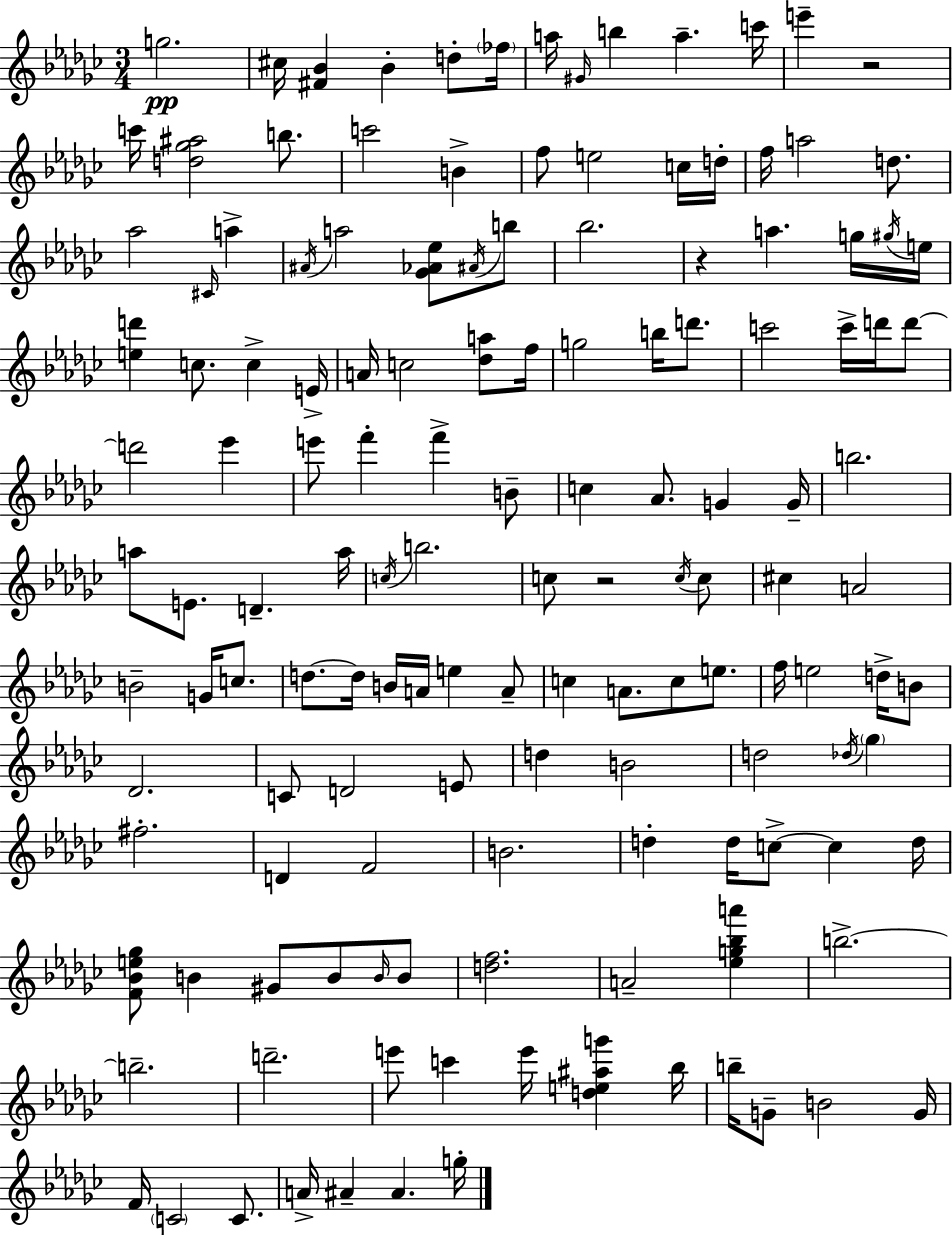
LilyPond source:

{
  \clef treble
  \numericTimeSignature
  \time 3/4
  \key ees \minor
  g''2.\pp | cis''16 <fis' bes'>4 bes'4-. d''8-. \parenthesize fes''16 | a''16 \grace { gis'16 } b''4 a''4.-- c'''16 | e'''4-- r2 | \break c'''16 <d'' ges'' ais''>2 b''8. | c'''2 b'4-> | f''8 e''2 c''16 d''16-. | f''16 a''2 d''8. | \break aes''2 \grace { cis'16 } a''4-> | \acciaccatura { ais'16 } a''2 <ges' aes' ees''>8 \acciaccatura { ais'16 } b''8 | bes''2. | r4 a''4. g''16 \acciaccatura { gis''16 } e''16 | \break <e'' d'''>4 c''8. c''4-> e'16-> | a'16 c''2 <des'' a''>8 f''16 | g''2 b''16 d'''8. | c'''2 c'''16-> d'''16 d'''8~ | \break d'''2 ees'''4 | e'''8 f'''4-. f'''4-> b'8-- | c''4 aes'8. g'4 g'16-- | b''2. | \break a''8 e'8. d'4.-- a''16 | \acciaccatura { c''16 } b''2. | c''8 r2 \acciaccatura { c''16 } c''8 | cis''4 a'2 | \break b'2-- g'16 c''8. | d''8.~ d''16 b'16 a'16 e''4 a'8-- | c''4 a'8. c''8 e''8. | f''16 e''2 d''16-> b'8 | \break des'2. | c'8 d'2 e'8 | d''4 b'2 | d''2 \acciaccatura { des''16 } \parenthesize ges''4 | \break fis''2.-. | d'4 f'2 | b'2. | d''4-. d''16 c''8->~ c''4 d''16 | \break <f' bes' e'' ges''>8 b'4 gis'8 b'8 \grace { b'16 } b'8 | <d'' f''>2. | a'2-- <ees'' g'' bes'' a'''>4 | b''2.->~ | \break b''2.-- | d'''2.-- | e'''8 c'''4 e'''16 <d'' e'' ais'' g'''>4 bes''16 | b''16-- g'8-- b'2 g'16 | \break f'16 \parenthesize c'2 c'8. | a'16-> ais'4-- ais'4. g''16-. | \bar "|."
}